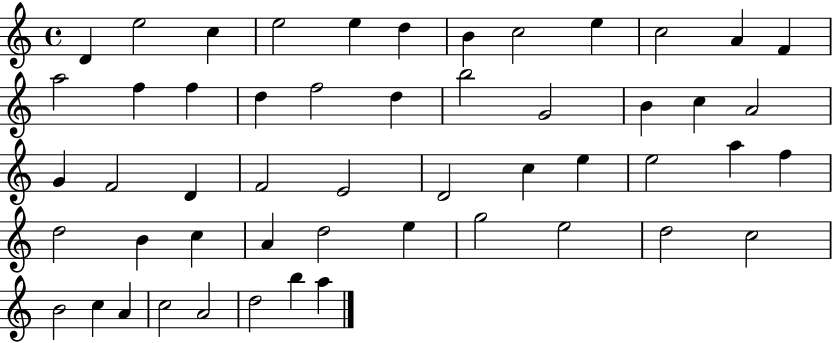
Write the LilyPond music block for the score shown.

{
  \clef treble
  \time 4/4
  \defaultTimeSignature
  \key c \major
  d'4 e''2 c''4 | e''2 e''4 d''4 | b'4 c''2 e''4 | c''2 a'4 f'4 | \break a''2 f''4 f''4 | d''4 f''2 d''4 | b''2 g'2 | b'4 c''4 a'2 | \break g'4 f'2 d'4 | f'2 e'2 | d'2 c''4 e''4 | e''2 a''4 f''4 | \break d''2 b'4 c''4 | a'4 d''2 e''4 | g''2 e''2 | d''2 c''2 | \break b'2 c''4 a'4 | c''2 a'2 | d''2 b''4 a''4 | \bar "|."
}